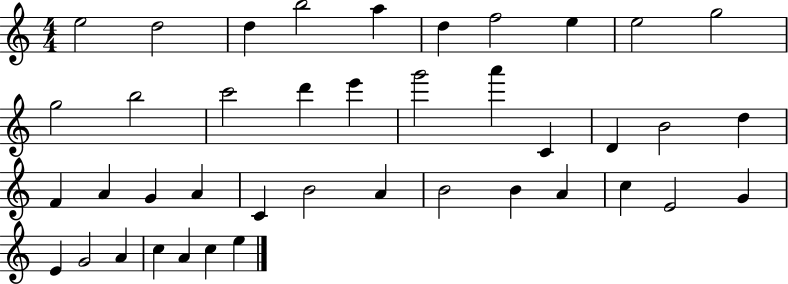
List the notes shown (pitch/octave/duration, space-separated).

E5/h D5/h D5/q B5/h A5/q D5/q F5/h E5/q E5/h G5/h G5/h B5/h C6/h D6/q E6/q G6/h A6/q C4/q D4/q B4/h D5/q F4/q A4/q G4/q A4/q C4/q B4/h A4/q B4/h B4/q A4/q C5/q E4/h G4/q E4/q G4/h A4/q C5/q A4/q C5/q E5/q